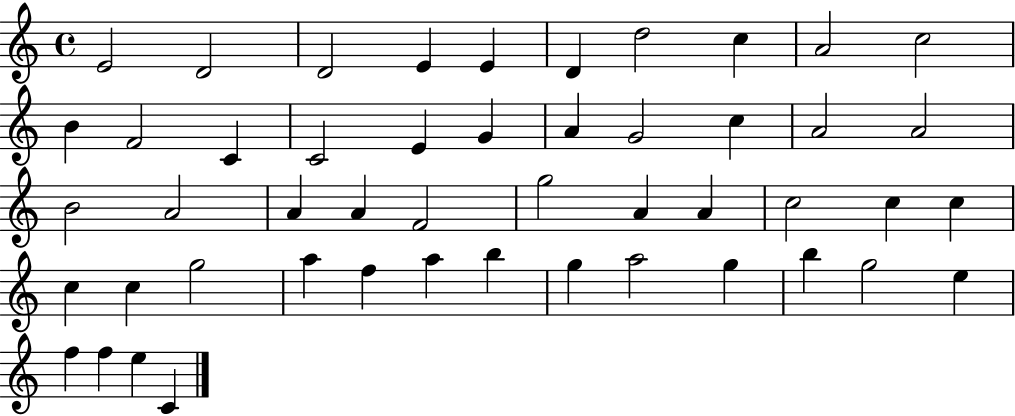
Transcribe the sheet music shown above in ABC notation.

X:1
T:
M:C
L:1/8
K:C
E4 D4 | D4 E2 E2 | D2 d4 c2 | A4 c4 |
B2 F4 C2 | C4 E2 G2 | A2 G4 c2 | A4 A4 |
B4 A4 | A2 A2 F4 | g4 A2 A2 | c4 c2 c2 |
c2 c2 g4 | a2 f2 a2 b2 | g2 a4 g2 | b2 g4 e2 |
f2 f2 e2 C2 |]